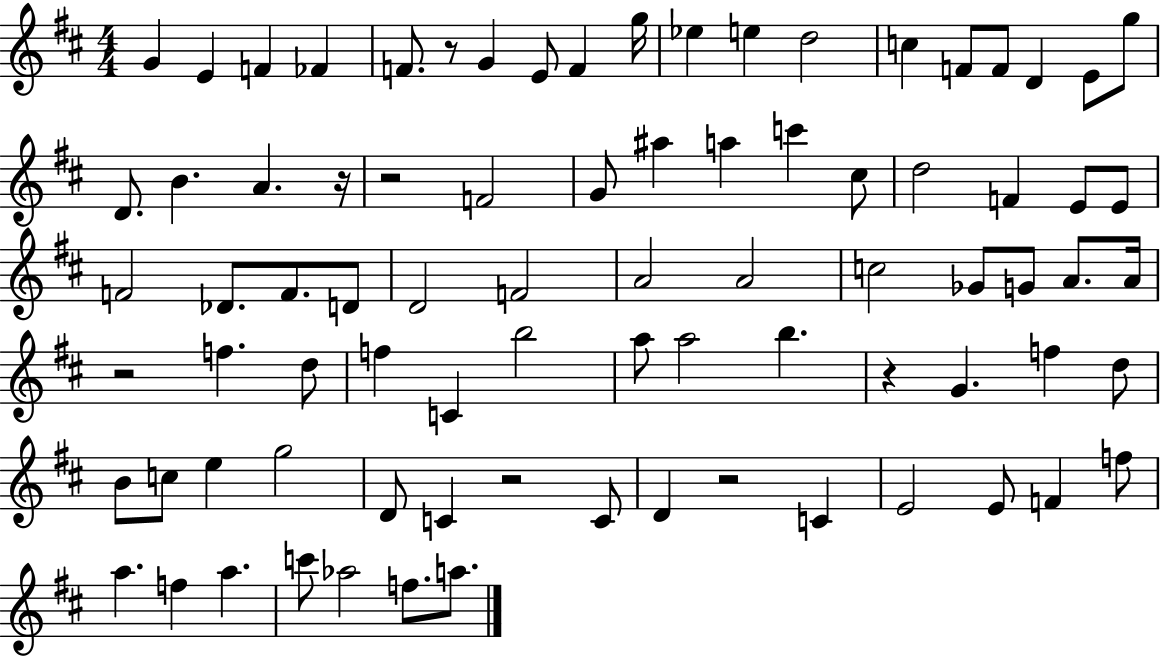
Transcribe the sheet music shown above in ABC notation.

X:1
T:
M:4/4
L:1/8
K:D
G2 E2 =F2 _F2 | =F3/2 z G2 E =F2 g/2 | _e2 =e2 d4 | =c2 =F =F D2 E g |
D3/2 B3 A3 z/2 | z4 =F4 | G ^a2 =a2 =c'2 ^c | d4 =F2 E E |
=F4 _D3/2 =F3/2 =D | D4 =F4 | A4 A4 | =c4 _G =G A3/2 A/2 |
z4 =f3 d | =f2 =C2 b4 | a a4 b3 | z2 G3 =f2 d |
B =c e2 g4 | D =C2 z4 =C | D2 z4 =C2 | E4 E =F2 =f |
a3 =f2 a3 | =c' _a4 =f3/2 =a3/2 |]